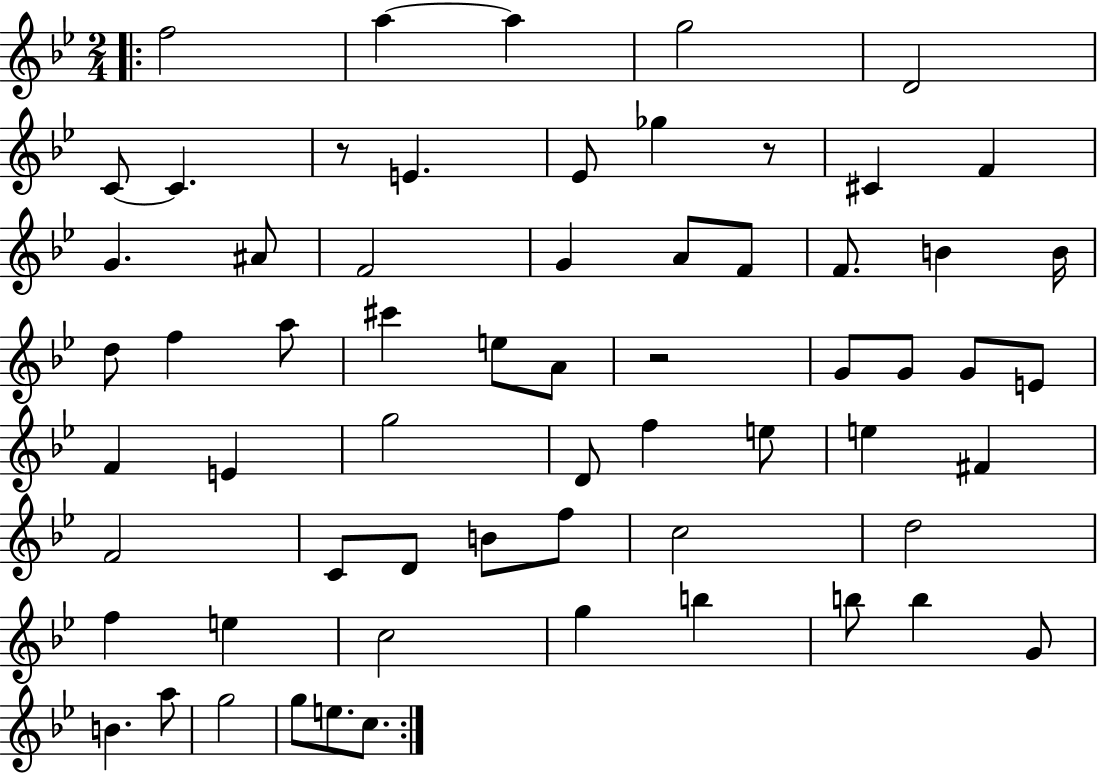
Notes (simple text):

F5/h A5/q A5/q G5/h D4/h C4/e C4/q. R/e E4/q. Eb4/e Gb5/q R/e C#4/q F4/q G4/q. A#4/e F4/h G4/q A4/e F4/e F4/e. B4/q B4/s D5/e F5/q A5/e C#6/q E5/e A4/e R/h G4/e G4/e G4/e E4/e F4/q E4/q G5/h D4/e F5/q E5/e E5/q F#4/q F4/h C4/e D4/e B4/e F5/e C5/h D5/h F5/q E5/q C5/h G5/q B5/q B5/e B5/q G4/e B4/q. A5/e G5/h G5/e E5/e. C5/e.